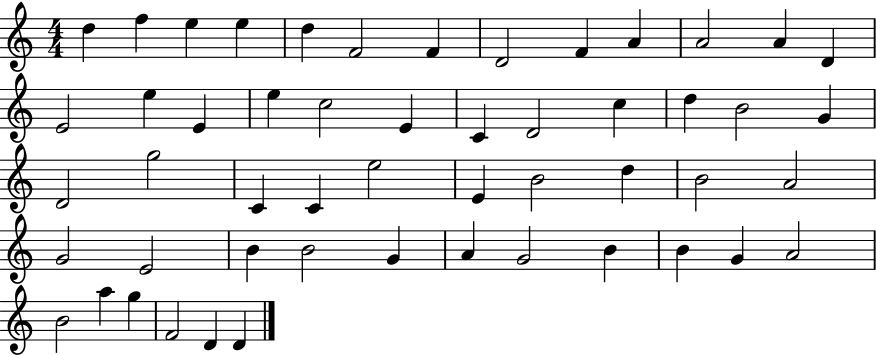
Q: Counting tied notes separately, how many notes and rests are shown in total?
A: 52